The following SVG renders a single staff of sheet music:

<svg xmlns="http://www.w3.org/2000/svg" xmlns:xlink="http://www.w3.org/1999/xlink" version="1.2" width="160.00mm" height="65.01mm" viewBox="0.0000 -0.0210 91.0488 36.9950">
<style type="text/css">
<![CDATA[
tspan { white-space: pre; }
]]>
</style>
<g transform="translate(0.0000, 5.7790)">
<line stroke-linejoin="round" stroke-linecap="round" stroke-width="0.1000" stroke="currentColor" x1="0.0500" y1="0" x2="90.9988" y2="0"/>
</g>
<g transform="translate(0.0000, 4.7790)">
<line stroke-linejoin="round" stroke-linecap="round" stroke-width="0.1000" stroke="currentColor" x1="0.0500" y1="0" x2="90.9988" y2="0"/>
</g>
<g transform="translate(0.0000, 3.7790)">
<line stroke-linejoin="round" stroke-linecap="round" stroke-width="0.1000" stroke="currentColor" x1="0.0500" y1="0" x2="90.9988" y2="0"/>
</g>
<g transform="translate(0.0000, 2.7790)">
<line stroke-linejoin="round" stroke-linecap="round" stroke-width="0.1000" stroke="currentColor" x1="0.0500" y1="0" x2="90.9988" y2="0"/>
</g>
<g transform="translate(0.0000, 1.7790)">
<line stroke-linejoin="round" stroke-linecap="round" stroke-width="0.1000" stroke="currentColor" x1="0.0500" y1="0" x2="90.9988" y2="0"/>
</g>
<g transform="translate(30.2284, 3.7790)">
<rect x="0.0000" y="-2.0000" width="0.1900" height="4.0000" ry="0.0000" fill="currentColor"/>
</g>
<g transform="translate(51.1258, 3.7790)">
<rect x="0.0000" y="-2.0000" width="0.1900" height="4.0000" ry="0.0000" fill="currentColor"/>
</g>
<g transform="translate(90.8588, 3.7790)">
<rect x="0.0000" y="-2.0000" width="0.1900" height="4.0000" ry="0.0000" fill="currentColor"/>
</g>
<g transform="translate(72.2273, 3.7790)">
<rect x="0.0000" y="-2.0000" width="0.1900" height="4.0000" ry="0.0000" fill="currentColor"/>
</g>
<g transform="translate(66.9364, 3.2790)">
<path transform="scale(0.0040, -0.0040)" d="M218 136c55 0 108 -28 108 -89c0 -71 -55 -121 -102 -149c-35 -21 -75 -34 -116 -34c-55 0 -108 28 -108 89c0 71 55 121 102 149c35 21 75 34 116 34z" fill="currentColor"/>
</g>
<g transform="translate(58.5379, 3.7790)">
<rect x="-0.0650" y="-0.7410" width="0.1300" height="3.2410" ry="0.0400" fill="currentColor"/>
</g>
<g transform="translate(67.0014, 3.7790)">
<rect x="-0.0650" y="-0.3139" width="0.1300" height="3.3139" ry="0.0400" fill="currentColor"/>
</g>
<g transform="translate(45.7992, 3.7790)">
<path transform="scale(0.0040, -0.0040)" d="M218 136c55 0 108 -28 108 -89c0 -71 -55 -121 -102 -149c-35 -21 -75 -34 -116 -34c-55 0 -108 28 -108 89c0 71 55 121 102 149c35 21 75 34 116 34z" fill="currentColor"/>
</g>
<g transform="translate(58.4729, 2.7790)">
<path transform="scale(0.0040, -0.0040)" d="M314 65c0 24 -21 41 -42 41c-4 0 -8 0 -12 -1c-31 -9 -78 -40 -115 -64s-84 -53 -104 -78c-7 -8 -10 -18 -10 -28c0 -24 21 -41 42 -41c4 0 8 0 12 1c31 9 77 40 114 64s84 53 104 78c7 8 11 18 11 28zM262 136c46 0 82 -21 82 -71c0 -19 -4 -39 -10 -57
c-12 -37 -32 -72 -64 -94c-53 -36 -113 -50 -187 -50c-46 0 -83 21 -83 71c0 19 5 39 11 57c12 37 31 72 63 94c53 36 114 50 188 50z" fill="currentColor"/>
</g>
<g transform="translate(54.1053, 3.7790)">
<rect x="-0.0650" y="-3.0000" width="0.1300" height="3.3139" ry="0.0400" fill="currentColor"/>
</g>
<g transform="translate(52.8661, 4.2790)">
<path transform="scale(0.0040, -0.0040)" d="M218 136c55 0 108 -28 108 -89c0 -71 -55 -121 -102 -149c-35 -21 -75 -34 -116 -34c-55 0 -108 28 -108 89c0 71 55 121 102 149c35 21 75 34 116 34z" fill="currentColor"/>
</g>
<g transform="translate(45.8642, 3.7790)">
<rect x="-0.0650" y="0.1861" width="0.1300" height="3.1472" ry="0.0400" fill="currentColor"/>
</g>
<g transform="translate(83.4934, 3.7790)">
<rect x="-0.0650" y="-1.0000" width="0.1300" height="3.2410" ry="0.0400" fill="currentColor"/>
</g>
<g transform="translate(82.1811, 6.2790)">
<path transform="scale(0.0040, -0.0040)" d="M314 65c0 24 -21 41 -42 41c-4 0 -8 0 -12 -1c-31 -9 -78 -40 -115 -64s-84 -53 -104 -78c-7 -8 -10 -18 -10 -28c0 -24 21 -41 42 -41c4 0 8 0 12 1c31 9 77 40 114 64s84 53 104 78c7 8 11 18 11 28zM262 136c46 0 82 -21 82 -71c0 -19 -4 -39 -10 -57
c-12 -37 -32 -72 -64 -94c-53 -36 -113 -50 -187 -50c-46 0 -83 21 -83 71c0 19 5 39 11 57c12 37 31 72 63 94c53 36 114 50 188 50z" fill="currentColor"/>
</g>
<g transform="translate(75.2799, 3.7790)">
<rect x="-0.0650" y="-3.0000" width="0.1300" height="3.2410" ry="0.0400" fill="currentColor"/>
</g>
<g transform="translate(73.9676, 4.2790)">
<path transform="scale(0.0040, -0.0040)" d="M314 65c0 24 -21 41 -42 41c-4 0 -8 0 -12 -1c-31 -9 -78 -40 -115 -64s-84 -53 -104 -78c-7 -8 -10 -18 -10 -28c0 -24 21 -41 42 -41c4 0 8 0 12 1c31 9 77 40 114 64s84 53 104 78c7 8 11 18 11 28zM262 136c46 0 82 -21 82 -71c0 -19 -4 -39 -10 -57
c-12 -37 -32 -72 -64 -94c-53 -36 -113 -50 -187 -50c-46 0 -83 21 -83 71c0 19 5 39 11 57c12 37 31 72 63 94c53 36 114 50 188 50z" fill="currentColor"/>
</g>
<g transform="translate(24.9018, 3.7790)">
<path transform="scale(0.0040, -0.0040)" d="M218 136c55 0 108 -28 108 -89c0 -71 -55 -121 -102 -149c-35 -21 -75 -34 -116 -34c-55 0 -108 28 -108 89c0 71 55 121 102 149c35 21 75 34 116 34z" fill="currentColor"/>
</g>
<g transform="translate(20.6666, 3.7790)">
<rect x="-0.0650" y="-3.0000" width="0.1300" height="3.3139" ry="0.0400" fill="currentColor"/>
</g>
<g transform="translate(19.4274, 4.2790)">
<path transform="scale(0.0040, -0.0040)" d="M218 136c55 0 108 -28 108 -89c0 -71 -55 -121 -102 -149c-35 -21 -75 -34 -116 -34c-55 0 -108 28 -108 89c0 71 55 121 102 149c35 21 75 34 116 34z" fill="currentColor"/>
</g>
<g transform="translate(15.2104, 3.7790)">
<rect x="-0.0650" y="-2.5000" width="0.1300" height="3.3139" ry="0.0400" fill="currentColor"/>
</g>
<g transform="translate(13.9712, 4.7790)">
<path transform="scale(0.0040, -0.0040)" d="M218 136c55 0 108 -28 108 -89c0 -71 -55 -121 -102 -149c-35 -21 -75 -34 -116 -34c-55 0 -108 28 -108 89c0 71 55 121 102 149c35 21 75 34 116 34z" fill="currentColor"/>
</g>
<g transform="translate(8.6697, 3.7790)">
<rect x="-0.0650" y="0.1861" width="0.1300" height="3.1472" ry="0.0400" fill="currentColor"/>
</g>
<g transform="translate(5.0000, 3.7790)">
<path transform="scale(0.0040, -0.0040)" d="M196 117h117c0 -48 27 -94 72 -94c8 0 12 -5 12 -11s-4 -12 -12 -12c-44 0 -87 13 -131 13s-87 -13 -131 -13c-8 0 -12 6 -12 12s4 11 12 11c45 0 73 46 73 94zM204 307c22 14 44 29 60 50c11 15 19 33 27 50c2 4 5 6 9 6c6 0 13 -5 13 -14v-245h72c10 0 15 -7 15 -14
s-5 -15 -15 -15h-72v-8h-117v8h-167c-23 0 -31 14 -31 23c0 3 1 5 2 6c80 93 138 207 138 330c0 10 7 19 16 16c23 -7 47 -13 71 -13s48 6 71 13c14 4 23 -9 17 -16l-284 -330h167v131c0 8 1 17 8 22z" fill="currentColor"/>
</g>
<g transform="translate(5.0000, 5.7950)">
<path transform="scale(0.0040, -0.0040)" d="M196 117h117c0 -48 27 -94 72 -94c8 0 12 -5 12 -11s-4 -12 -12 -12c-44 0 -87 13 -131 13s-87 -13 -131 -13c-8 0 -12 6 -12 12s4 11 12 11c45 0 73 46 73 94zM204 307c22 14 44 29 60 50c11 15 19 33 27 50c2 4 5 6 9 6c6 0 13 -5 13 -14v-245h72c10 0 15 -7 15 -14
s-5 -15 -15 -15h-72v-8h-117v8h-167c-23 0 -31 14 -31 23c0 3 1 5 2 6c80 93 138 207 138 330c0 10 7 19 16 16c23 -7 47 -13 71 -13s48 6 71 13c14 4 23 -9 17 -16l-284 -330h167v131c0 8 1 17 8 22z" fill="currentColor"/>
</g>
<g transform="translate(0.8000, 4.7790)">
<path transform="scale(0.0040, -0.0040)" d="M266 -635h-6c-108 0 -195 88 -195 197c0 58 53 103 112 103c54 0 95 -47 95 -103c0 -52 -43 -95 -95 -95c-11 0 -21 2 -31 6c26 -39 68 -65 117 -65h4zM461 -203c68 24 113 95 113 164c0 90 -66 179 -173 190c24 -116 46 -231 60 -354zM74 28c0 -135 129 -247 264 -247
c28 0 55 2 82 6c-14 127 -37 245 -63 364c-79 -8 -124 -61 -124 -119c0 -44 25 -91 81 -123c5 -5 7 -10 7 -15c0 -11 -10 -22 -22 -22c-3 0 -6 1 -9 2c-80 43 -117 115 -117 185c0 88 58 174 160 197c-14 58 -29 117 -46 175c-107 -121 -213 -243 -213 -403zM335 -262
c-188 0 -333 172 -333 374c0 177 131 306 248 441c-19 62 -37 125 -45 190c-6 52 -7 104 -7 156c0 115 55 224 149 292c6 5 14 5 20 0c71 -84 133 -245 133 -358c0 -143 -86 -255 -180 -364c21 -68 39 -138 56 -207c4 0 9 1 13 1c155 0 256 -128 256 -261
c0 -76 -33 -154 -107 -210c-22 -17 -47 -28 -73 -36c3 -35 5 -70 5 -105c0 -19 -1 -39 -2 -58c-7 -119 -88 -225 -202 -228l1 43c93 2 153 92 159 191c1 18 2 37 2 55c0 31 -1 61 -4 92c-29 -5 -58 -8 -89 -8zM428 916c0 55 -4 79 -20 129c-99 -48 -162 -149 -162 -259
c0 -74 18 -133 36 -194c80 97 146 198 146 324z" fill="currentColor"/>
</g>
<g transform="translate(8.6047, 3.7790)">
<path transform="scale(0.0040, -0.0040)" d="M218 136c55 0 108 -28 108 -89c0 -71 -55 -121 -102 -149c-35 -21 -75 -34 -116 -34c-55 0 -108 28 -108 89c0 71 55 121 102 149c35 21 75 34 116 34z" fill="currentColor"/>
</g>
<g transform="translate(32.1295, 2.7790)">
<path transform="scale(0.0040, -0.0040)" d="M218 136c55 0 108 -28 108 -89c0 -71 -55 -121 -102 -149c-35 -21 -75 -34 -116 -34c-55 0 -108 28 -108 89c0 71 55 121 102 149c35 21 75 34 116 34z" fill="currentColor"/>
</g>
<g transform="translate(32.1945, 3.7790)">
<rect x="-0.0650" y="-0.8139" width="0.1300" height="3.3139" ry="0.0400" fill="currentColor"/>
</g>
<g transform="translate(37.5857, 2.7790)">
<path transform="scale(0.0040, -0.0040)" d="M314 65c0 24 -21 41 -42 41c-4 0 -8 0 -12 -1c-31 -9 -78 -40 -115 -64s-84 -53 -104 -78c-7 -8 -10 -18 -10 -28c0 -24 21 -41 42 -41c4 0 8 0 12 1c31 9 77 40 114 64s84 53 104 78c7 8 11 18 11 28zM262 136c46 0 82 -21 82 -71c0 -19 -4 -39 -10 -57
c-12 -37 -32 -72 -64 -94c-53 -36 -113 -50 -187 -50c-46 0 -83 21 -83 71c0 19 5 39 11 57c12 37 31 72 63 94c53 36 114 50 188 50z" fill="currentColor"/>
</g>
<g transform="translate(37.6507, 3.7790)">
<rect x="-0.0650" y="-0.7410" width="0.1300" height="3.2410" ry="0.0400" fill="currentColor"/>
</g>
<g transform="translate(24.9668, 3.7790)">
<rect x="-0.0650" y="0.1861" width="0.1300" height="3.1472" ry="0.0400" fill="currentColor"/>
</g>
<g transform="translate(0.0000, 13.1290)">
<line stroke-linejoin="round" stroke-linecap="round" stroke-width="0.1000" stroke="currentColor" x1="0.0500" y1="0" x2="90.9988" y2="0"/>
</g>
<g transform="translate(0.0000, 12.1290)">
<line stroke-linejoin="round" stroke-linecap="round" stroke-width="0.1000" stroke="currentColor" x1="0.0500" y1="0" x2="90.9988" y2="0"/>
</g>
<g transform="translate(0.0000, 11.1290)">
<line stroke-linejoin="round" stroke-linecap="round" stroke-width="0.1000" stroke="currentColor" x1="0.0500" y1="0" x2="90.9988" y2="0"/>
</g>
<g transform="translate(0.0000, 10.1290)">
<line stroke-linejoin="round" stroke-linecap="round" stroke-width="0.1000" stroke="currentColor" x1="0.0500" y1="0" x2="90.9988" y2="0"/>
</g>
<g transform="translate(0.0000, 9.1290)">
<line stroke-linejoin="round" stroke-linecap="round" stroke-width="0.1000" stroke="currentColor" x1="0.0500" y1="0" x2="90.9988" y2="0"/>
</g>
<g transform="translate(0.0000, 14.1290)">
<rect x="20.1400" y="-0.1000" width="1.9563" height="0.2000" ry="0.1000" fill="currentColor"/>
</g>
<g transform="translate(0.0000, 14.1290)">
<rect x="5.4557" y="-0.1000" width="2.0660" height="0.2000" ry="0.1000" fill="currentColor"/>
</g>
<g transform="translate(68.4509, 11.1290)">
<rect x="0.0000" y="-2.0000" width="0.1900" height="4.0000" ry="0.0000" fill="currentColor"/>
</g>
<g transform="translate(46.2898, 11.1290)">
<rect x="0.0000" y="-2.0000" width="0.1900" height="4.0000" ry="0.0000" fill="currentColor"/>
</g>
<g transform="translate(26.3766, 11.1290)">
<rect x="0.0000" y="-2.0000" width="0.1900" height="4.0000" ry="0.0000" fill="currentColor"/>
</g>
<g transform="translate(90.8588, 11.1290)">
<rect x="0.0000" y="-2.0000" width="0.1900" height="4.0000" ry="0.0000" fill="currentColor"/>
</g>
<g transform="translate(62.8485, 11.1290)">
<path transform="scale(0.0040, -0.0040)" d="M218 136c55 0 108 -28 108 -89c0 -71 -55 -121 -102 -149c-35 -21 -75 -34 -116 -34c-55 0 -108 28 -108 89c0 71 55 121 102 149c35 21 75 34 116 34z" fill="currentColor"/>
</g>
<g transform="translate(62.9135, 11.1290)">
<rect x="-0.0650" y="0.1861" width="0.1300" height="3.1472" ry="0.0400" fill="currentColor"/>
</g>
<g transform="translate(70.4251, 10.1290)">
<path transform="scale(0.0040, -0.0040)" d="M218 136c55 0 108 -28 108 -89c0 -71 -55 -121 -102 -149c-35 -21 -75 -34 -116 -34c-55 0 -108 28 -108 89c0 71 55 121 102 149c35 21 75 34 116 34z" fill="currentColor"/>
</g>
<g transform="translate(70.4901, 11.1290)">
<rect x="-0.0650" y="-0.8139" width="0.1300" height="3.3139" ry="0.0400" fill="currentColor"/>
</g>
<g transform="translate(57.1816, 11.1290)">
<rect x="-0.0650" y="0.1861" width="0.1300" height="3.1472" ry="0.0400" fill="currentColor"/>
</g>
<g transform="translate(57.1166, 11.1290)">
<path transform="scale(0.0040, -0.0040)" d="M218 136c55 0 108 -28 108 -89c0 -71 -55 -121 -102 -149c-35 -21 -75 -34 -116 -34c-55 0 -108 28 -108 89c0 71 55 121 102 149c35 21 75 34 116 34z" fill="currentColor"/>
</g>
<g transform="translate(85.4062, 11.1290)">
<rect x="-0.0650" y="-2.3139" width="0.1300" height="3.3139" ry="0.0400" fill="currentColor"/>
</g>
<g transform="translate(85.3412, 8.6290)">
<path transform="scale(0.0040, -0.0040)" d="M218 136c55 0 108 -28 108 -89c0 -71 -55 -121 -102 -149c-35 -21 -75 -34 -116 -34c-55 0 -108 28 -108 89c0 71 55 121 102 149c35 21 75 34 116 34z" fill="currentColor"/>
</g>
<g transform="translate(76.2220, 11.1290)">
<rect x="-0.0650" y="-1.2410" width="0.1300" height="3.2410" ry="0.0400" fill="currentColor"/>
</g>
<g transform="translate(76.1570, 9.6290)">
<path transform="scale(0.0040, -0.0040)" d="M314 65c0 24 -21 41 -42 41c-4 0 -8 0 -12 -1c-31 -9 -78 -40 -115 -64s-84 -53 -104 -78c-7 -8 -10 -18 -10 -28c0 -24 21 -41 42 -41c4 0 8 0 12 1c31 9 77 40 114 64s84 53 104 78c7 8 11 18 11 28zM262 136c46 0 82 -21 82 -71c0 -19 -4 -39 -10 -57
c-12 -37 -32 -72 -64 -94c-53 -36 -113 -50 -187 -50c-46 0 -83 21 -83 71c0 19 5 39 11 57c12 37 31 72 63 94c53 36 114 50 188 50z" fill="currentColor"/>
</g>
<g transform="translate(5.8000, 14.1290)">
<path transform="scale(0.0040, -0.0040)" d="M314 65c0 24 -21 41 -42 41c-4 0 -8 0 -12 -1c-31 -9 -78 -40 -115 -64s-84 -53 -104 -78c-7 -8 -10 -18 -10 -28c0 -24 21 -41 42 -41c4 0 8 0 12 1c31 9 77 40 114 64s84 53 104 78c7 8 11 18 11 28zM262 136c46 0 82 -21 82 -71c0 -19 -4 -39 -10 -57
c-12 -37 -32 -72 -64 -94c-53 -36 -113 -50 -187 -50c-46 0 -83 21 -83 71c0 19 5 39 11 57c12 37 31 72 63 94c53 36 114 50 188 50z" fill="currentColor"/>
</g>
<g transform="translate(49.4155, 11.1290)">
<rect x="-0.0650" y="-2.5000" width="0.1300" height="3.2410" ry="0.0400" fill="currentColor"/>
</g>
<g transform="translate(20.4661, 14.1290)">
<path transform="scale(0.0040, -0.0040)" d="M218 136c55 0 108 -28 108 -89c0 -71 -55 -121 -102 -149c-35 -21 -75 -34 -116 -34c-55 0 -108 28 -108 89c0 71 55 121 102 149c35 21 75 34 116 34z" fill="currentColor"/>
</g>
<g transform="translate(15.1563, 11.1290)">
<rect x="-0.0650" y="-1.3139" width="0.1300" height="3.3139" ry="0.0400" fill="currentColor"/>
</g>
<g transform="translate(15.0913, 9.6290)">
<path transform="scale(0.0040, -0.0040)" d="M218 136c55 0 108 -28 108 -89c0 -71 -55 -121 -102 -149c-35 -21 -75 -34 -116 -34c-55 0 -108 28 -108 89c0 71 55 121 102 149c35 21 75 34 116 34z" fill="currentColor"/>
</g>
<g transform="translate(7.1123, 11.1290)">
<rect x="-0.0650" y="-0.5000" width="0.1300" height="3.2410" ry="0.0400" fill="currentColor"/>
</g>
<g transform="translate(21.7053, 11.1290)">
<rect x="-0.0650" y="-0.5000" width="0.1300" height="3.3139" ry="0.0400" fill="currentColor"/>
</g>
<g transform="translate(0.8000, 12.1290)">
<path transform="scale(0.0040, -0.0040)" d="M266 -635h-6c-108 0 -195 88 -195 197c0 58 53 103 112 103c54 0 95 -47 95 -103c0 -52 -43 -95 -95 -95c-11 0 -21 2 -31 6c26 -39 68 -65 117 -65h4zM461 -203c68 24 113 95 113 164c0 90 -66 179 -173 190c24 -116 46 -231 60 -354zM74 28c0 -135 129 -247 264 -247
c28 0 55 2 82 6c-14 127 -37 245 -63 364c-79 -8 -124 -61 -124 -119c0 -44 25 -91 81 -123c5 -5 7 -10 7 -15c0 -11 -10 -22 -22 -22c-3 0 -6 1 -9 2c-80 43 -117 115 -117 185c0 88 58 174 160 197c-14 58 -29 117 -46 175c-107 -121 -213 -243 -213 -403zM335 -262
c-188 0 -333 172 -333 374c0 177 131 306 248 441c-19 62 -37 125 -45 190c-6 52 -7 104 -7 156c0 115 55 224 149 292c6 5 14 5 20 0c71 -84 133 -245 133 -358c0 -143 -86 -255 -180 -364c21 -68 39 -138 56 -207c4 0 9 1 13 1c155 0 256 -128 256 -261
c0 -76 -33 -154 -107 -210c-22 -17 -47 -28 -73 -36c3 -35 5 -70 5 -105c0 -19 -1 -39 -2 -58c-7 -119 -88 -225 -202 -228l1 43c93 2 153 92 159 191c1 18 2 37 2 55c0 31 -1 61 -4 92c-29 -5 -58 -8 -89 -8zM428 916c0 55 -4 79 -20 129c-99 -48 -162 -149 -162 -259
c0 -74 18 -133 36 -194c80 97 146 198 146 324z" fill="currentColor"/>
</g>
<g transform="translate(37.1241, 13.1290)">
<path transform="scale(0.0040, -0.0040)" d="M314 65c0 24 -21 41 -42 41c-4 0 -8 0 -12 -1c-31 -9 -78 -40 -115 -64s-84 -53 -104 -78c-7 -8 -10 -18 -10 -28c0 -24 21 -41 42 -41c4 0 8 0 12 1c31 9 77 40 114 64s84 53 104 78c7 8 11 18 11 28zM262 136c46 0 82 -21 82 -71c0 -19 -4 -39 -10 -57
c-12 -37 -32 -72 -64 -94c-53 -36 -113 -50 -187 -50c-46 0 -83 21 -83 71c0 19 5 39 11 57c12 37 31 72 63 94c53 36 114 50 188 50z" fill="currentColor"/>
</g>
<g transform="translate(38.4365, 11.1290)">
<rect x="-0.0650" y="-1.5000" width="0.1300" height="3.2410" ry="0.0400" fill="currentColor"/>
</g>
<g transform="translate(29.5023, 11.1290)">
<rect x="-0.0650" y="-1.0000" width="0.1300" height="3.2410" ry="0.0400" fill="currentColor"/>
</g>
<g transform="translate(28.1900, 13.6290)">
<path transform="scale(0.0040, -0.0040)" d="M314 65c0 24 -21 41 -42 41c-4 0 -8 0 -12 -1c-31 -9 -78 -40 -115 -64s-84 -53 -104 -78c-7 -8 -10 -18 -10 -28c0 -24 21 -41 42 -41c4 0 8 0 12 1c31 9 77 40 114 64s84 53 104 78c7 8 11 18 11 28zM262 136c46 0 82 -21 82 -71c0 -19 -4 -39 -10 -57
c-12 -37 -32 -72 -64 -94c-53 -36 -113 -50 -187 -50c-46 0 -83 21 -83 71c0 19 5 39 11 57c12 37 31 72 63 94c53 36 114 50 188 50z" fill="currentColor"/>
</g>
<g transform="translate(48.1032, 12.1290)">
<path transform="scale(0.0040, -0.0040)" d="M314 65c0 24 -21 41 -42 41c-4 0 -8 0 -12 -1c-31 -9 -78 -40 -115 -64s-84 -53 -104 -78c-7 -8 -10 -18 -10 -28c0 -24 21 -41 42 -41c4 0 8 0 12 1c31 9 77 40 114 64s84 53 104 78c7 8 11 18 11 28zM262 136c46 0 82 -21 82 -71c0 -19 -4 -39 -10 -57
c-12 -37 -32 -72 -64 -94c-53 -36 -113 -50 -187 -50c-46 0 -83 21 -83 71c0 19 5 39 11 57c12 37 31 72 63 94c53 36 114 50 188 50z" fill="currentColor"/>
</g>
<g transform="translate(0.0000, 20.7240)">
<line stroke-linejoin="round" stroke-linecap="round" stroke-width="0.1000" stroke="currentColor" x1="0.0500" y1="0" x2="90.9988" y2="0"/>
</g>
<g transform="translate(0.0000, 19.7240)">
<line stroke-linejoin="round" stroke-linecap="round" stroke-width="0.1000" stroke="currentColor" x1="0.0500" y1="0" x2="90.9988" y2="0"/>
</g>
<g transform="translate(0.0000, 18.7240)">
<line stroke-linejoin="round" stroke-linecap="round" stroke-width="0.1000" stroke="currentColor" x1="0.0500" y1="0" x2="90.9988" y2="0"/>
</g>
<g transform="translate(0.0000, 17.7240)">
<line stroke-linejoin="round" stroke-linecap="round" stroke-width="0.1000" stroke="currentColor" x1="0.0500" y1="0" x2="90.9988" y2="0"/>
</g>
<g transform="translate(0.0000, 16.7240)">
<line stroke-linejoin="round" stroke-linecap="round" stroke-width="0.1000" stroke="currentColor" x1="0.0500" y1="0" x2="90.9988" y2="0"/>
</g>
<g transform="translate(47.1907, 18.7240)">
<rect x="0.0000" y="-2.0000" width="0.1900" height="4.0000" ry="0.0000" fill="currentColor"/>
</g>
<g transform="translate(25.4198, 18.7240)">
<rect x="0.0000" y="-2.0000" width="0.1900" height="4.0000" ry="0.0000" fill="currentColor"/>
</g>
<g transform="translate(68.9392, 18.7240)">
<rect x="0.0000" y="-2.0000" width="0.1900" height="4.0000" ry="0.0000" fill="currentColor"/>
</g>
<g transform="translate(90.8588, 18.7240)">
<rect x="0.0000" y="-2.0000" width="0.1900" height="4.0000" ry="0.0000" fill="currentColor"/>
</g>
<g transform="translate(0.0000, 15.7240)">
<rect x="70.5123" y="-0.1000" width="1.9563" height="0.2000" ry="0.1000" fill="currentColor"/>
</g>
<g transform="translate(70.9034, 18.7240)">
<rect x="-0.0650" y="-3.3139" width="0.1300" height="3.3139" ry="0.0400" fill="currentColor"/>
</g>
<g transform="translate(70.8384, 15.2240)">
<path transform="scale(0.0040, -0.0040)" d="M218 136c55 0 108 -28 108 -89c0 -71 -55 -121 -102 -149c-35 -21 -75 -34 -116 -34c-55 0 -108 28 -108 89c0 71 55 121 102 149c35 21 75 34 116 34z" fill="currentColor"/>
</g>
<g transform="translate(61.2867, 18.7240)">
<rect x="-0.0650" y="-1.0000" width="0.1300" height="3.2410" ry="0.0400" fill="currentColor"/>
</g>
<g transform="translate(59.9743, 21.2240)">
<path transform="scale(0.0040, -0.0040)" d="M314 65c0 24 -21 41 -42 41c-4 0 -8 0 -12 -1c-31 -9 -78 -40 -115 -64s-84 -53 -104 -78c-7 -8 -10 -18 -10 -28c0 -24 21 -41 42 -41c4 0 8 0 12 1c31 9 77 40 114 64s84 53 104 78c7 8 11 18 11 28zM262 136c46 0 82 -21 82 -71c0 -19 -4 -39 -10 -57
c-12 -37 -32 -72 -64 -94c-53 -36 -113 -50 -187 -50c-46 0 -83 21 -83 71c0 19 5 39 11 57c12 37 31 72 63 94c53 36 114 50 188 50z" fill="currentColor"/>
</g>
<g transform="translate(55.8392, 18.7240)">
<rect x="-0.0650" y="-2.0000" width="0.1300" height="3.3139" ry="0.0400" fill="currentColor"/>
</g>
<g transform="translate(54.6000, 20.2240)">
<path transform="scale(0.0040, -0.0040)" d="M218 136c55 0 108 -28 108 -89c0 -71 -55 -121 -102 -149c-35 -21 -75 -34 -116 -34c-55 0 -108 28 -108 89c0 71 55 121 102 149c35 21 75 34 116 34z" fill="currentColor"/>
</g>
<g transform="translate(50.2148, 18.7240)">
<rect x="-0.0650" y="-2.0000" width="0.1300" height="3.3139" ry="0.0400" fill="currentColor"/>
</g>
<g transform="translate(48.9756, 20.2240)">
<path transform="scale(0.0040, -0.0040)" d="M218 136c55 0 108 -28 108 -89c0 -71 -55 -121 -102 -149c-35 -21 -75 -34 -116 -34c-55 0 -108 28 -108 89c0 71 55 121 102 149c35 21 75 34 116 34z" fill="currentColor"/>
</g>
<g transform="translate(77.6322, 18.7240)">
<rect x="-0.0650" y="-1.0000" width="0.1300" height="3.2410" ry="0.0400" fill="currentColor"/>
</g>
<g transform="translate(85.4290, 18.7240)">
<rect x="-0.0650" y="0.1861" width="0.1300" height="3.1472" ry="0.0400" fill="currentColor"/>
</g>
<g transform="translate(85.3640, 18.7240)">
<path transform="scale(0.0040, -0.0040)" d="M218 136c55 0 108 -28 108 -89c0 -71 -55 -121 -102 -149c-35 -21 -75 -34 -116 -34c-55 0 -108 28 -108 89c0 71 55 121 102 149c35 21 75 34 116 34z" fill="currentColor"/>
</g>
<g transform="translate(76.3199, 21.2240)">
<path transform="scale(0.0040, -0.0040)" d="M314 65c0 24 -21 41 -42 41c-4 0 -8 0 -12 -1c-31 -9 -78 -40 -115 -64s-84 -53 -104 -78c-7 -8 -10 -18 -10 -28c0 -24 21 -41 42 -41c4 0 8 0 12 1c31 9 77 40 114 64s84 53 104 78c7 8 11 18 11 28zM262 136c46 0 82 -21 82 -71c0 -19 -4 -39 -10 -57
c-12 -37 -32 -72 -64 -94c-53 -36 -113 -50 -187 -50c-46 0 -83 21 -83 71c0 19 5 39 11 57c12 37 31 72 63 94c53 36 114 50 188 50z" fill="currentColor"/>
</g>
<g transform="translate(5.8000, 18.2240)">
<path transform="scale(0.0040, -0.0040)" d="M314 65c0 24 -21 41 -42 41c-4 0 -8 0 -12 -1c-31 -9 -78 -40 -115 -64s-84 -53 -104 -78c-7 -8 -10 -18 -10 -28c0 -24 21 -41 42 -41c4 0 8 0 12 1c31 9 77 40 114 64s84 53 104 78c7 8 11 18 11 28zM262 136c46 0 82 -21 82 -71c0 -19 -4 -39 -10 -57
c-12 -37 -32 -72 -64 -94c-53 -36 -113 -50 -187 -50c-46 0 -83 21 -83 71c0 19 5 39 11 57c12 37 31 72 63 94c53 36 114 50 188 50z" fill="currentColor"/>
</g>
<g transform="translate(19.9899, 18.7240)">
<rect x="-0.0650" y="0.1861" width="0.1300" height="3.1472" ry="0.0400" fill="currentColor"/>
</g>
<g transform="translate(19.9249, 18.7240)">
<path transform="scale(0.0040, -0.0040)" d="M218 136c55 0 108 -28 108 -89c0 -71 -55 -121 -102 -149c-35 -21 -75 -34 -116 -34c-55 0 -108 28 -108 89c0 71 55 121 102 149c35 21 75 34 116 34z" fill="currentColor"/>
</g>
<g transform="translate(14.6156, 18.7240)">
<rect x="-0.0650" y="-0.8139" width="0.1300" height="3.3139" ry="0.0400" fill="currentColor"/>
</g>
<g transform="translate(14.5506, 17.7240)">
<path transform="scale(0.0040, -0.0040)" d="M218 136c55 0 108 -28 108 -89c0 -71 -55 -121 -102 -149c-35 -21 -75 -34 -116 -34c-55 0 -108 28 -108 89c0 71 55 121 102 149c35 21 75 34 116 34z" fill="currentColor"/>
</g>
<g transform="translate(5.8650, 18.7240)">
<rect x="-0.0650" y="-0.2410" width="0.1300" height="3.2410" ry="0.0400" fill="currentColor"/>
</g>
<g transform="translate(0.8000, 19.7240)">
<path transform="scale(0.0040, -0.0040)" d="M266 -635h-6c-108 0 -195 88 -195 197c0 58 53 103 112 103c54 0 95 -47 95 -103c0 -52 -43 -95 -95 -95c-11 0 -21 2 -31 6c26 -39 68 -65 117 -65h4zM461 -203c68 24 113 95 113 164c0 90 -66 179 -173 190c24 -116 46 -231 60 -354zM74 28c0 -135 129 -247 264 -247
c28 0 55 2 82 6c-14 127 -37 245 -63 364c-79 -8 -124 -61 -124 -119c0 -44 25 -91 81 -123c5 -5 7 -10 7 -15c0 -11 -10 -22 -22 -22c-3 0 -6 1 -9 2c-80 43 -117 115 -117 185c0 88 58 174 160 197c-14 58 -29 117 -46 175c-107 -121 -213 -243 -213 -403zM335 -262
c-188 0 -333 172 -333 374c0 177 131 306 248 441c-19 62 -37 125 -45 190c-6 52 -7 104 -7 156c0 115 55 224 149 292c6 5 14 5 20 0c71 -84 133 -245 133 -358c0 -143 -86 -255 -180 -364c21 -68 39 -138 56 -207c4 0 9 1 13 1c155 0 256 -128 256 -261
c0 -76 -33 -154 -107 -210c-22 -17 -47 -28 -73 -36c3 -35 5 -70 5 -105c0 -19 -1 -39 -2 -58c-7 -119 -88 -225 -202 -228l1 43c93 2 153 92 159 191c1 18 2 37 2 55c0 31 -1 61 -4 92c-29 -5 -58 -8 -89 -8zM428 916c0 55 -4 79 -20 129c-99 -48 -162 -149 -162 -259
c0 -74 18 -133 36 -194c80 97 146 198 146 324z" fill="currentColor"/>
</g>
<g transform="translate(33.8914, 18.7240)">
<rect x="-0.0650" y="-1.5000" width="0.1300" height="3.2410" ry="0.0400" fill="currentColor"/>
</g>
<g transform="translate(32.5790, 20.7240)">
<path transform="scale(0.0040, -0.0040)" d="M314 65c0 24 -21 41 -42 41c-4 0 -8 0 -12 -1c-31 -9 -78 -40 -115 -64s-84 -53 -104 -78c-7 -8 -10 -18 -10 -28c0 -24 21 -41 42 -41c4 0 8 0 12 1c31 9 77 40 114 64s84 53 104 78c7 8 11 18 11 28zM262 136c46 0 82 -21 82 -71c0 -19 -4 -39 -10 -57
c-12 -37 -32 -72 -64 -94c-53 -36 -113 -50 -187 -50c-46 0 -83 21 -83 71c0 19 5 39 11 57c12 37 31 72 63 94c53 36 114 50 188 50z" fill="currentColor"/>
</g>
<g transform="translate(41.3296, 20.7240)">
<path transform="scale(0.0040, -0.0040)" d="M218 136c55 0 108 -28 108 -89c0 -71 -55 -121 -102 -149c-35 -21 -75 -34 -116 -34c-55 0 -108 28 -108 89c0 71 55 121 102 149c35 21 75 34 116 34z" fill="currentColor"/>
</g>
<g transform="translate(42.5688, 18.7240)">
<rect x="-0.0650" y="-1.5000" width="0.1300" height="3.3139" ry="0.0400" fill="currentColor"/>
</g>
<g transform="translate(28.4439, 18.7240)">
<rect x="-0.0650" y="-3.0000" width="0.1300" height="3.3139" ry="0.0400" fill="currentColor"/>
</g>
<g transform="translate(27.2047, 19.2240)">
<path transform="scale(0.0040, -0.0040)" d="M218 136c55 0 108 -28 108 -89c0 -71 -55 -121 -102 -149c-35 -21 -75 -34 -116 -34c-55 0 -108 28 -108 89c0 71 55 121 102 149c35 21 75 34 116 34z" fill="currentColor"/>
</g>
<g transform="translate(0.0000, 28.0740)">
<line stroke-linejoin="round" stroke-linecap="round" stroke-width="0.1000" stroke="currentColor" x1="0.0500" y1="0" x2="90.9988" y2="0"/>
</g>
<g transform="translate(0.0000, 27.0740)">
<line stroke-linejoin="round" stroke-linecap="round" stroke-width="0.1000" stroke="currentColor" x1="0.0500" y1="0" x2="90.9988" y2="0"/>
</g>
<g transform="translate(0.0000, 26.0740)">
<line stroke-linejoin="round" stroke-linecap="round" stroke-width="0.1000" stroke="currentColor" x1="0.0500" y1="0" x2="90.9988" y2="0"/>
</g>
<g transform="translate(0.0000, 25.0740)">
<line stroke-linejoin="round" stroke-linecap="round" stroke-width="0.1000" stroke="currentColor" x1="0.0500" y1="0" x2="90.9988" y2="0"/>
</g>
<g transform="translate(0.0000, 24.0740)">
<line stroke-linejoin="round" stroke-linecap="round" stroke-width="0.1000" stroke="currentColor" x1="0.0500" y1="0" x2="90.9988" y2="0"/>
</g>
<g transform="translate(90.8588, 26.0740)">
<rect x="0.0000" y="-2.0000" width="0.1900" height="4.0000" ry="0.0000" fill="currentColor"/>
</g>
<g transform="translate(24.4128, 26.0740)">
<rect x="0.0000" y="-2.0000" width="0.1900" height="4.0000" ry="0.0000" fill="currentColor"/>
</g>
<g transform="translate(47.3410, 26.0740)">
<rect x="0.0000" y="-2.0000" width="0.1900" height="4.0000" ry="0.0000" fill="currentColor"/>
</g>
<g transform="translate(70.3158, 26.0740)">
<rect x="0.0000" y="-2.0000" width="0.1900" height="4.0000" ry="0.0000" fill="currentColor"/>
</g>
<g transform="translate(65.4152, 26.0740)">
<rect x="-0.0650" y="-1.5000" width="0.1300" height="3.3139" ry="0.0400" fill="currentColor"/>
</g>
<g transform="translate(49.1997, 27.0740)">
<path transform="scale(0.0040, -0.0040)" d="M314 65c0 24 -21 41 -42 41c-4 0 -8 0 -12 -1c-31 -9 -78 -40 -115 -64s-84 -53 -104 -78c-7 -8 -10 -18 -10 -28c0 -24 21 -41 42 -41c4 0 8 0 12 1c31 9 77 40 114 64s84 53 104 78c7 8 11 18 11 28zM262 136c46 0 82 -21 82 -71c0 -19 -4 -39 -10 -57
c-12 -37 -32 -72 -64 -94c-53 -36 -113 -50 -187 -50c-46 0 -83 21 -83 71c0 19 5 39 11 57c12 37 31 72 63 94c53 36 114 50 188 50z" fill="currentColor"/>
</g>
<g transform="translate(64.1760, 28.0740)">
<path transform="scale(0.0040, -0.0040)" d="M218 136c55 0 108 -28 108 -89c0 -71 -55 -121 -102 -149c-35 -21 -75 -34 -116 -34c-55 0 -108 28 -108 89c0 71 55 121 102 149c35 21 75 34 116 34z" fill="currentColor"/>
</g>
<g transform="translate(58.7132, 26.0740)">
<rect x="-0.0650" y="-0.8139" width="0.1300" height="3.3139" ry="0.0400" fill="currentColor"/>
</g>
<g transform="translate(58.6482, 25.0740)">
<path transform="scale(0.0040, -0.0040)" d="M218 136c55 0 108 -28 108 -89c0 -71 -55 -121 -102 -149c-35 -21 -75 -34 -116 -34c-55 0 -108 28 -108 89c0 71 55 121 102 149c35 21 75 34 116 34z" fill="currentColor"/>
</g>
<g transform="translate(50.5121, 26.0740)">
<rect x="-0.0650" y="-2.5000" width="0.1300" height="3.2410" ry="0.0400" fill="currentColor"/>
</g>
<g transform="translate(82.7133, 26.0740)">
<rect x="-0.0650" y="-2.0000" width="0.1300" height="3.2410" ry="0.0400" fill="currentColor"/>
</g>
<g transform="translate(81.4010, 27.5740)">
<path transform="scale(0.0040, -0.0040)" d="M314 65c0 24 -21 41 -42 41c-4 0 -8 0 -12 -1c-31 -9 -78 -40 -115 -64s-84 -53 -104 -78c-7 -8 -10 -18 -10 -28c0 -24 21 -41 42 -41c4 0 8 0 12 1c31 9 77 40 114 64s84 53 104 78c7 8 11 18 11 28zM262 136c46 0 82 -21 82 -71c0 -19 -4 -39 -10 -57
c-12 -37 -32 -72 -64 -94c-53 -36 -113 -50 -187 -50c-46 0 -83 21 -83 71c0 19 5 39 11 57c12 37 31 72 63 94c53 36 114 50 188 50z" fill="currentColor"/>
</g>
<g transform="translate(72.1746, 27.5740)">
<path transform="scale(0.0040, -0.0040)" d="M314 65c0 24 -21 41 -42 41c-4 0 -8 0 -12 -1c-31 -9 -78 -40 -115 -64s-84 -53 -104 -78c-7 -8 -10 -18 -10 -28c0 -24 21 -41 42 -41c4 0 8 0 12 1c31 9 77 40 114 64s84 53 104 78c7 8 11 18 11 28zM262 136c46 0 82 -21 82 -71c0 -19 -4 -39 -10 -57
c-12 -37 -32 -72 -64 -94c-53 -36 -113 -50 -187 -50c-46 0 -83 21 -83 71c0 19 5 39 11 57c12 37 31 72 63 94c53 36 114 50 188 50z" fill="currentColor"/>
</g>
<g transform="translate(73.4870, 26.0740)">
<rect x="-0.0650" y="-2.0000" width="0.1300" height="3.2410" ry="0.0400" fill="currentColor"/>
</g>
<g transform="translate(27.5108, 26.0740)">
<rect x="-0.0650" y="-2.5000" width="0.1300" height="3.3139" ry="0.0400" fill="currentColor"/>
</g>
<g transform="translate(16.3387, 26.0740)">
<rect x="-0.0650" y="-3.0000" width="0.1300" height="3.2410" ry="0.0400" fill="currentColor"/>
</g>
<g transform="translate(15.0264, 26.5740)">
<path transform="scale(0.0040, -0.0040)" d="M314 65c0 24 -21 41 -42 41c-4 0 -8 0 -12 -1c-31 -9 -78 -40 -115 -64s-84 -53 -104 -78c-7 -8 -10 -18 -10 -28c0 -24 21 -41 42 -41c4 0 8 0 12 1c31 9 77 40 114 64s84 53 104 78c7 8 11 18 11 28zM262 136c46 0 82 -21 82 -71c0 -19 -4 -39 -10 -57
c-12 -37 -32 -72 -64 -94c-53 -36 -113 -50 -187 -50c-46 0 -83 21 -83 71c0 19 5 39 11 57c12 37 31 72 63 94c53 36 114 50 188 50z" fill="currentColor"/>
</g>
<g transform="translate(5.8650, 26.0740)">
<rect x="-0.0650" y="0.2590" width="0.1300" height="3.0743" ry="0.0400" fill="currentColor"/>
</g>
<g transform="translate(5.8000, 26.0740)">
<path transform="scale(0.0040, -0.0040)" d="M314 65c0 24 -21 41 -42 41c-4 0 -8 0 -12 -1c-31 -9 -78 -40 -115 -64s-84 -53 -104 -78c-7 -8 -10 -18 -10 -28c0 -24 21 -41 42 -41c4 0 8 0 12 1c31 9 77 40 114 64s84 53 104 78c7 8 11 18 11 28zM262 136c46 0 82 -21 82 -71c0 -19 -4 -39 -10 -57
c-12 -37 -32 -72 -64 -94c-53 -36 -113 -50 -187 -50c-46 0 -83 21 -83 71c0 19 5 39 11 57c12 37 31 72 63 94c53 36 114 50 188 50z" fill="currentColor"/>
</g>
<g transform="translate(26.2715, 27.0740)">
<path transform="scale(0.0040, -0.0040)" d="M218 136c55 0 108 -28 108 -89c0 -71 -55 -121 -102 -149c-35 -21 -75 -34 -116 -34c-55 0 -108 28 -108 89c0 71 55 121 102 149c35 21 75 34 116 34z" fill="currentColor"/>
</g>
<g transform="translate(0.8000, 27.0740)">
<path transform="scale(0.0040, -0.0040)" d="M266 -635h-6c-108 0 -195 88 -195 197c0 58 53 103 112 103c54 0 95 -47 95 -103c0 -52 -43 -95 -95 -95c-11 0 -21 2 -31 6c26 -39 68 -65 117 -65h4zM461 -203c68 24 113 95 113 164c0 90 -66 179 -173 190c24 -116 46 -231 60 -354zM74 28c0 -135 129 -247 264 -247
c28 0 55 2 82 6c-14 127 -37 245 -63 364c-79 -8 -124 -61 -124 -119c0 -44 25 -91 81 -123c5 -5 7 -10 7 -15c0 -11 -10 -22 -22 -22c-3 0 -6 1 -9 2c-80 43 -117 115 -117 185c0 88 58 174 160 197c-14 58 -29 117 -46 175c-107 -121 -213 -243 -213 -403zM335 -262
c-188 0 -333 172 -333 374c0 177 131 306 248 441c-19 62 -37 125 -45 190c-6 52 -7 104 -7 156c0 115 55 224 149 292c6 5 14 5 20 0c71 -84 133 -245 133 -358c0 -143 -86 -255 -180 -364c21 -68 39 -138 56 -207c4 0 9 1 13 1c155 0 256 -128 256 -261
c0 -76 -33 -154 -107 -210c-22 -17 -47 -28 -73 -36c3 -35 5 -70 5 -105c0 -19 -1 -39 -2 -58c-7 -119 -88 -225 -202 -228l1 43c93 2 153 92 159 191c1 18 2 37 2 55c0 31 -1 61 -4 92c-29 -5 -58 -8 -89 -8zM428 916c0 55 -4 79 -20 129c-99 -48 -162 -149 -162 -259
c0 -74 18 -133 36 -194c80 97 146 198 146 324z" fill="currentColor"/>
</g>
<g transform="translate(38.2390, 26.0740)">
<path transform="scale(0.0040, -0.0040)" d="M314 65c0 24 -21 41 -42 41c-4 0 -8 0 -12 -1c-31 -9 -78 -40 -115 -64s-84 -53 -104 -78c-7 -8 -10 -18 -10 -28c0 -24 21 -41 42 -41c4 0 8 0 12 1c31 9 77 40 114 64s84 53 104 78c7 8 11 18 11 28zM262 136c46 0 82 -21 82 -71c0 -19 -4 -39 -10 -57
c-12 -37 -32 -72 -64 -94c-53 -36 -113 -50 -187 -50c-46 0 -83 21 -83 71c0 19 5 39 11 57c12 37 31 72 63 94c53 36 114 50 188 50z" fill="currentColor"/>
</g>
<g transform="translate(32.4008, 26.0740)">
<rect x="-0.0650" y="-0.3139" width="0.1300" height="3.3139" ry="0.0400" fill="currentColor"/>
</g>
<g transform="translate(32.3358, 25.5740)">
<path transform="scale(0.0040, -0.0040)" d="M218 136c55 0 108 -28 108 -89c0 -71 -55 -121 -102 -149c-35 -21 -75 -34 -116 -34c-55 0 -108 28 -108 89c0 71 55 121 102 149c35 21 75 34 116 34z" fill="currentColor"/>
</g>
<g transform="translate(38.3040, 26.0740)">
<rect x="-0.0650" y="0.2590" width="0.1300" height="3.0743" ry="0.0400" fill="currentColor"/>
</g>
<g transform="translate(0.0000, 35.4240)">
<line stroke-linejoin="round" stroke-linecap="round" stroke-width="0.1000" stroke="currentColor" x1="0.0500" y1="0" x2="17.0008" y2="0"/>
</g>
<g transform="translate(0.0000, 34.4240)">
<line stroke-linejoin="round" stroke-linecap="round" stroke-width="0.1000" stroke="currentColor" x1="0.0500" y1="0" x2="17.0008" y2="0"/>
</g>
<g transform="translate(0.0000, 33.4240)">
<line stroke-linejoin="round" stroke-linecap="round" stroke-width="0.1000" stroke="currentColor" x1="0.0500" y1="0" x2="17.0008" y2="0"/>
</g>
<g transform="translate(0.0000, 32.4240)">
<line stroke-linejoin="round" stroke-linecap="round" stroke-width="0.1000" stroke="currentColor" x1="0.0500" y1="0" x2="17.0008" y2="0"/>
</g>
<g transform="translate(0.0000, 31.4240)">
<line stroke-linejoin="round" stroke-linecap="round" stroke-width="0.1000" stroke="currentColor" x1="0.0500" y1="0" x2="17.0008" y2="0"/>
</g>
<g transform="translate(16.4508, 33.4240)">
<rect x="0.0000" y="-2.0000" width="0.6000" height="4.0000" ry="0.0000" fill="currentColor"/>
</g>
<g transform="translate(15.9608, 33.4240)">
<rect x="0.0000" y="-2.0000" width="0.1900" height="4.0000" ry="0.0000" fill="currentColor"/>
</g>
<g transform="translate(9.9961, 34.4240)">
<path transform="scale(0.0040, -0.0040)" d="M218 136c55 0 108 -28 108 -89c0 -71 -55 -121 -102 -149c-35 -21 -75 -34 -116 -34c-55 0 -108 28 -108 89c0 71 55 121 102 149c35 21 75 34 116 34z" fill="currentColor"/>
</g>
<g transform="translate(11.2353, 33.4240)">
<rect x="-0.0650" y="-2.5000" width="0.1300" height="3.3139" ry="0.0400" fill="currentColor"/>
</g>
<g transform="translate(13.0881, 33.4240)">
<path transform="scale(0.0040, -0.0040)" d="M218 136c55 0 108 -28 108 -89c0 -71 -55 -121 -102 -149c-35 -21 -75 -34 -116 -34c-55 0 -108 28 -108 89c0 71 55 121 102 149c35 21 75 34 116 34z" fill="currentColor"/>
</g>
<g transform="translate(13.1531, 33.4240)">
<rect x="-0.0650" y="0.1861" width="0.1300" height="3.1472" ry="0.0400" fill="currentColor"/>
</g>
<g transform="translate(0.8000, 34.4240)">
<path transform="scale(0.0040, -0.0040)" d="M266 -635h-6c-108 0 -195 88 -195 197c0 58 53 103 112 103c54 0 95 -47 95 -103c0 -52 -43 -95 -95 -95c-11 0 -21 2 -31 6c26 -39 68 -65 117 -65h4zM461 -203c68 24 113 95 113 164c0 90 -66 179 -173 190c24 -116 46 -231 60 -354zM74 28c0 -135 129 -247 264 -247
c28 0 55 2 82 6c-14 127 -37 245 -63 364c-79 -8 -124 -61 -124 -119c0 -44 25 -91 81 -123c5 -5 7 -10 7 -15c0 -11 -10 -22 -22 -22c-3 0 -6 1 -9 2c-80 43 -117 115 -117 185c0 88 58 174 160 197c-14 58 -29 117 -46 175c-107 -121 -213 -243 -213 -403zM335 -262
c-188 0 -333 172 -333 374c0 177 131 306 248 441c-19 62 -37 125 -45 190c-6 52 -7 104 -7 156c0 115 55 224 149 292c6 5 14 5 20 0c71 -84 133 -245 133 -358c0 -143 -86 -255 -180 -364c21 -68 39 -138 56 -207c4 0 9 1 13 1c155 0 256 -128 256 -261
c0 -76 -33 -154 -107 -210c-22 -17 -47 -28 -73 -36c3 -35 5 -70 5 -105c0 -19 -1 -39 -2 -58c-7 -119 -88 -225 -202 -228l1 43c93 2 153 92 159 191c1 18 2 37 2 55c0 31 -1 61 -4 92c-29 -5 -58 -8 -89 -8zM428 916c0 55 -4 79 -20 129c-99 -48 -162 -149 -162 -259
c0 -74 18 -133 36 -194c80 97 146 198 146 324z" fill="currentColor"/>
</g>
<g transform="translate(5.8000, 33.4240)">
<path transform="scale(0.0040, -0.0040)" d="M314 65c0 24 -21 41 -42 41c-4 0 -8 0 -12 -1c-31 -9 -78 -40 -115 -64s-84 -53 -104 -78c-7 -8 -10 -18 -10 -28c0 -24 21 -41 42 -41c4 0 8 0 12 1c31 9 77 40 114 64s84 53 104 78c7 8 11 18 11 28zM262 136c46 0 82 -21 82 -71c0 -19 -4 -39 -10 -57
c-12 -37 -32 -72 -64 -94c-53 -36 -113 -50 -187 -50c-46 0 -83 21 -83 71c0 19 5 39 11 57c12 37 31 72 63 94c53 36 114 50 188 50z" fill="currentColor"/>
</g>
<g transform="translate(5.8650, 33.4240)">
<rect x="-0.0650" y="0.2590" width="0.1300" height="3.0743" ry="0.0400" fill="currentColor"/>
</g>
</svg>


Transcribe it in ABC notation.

X:1
T:
M:4/4
L:1/8
K:C
B2 G2 A2 B2 | d2 d4 B2 | A2 d4 c2 | A4 D4 |
C4 e2 C2 | D4 E4 | G4 B2 B2 | d2 e4 g2 |
c4 d2 B2 | A2 E4 E2 | F2 F2 D4 | b2 D4 B2 |
B4 A4 | G2 c2 B4 | G4 d2 E2 | F4 F4 |
B4 G2 B2 |]